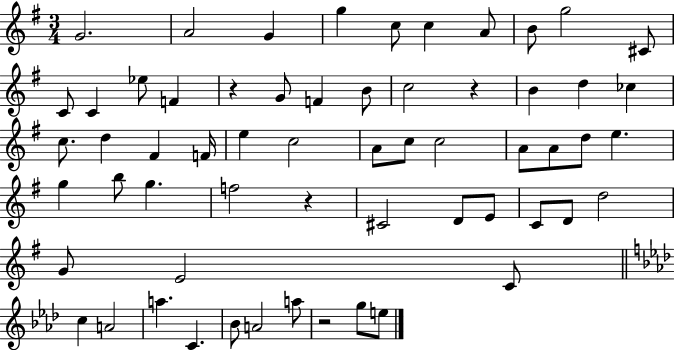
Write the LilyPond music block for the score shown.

{
  \clef treble
  \numericTimeSignature
  \time 3/4
  \key g \major
  g'2. | a'2 g'4 | g''4 c''8 c''4 a'8 | b'8 g''2 cis'8 | \break c'8 c'4 ees''8 f'4 | r4 g'8 f'4 b'8 | c''2 r4 | b'4 d''4 ces''4 | \break c''8. d''4 fis'4 f'16 | e''4 c''2 | a'8 c''8 c''2 | a'8 a'8 d''8 e''4. | \break g''4 b''8 g''4. | f''2 r4 | cis'2 d'8 e'8 | c'8 d'8 d''2 | \break g'8 e'2 c'8 | \bar "||" \break \key aes \major c''4 a'2 | a''4. c'4. | bes'8 a'2 a''8 | r2 g''8 e''8 | \break \bar "|."
}